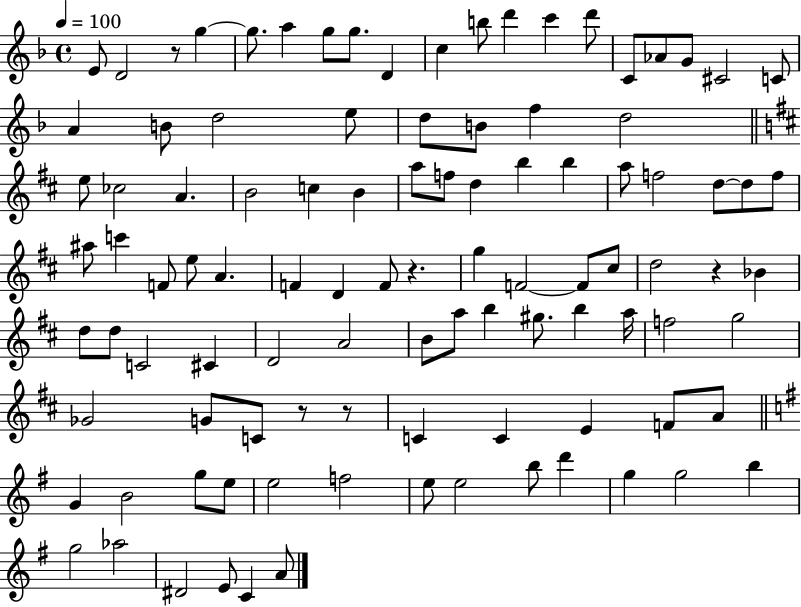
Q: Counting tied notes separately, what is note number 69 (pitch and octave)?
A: F5